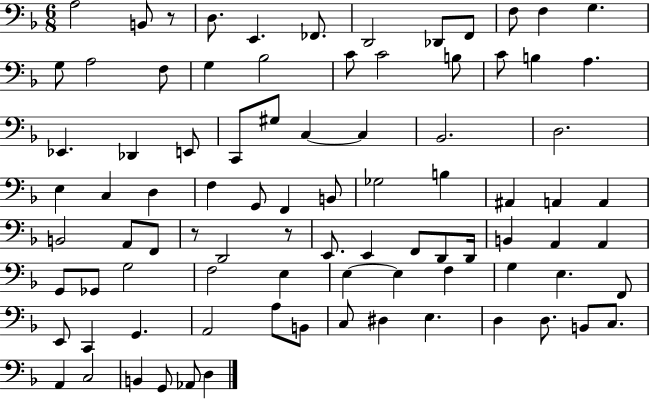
X:1
T:
M:6/8
L:1/8
K:F clef=bass
A,4 =B,, z | D,3/2 E,,3 _F,,3/2 | D,,4 _D,, F,, | F, F,2 G,3 |
G, A,4 F, | G,2 B,4 | C C4 =B, | C =B,2 A,3 |
_E,,3 _D,,2 =E,, | C,, ^G, C,2- C,2 | B,,6 | D,6 |
E,2 C,2 D,2 | F,2 G,, F,,2 =B,, | _G,4 =B,2 | ^A,,2 =A,,2 =A,,2 |
=B,,4 A,, F,, | z D,,4 z | E,,3/2 E,,2 F,, D,, D,,/2 | =B,,2 A,,2 A,,2 |
G,, _G,, =G,4 | F,4 E,2 | E,2- E,2 F,2 | G,2 E,3 F,, |
E,, C,,2 G,,3 | A,,4 A, =B,, | C, ^D,2 E,3 | D,2 D,3/2 =B,, C,3/2 |
A,,2 C,4 | =B,,2 G,, _A,, D,2 |]